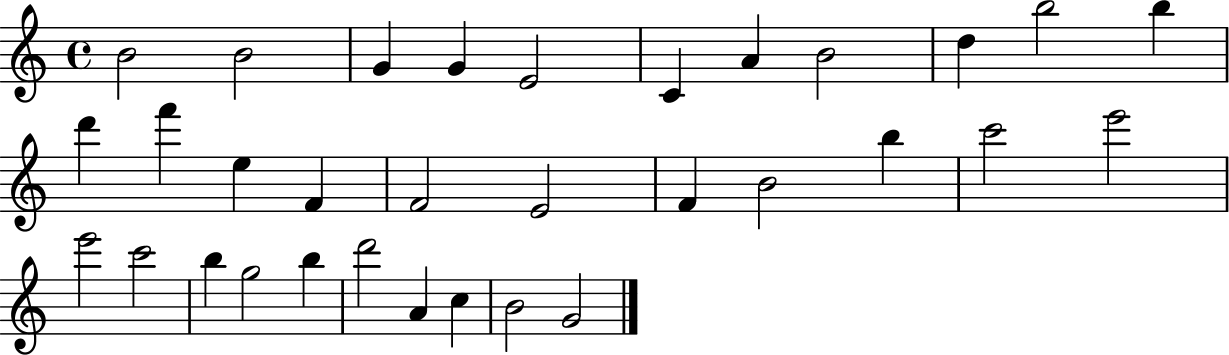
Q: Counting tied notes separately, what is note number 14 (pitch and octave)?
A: E5